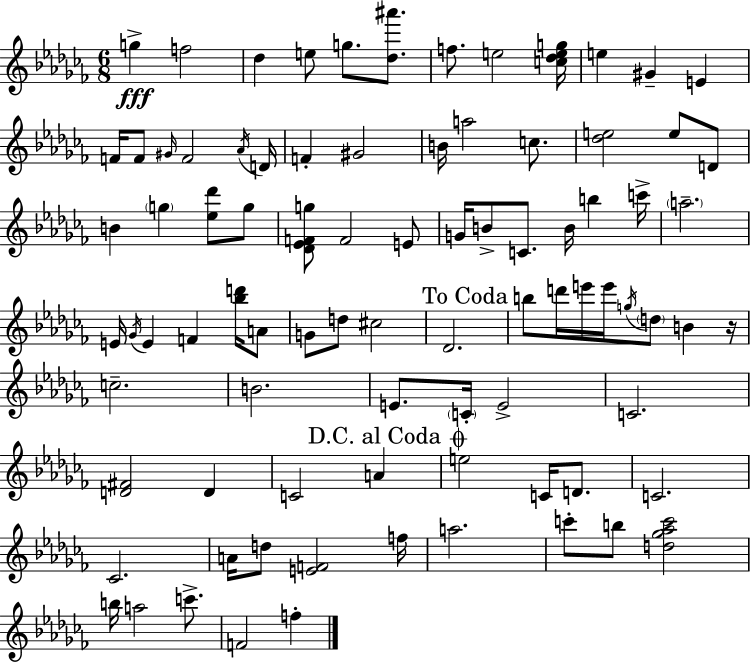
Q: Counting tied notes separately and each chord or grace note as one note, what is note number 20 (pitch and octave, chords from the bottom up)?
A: G#4